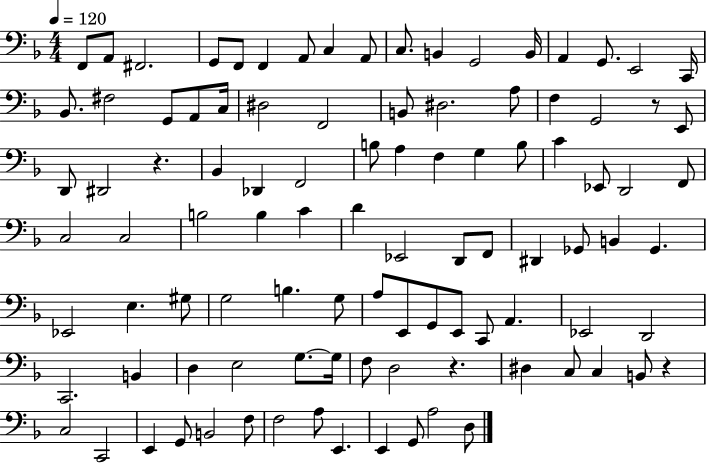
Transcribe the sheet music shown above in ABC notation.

X:1
T:
M:4/4
L:1/8
Q:1/4=120
K:F clef=bass
F,, A,, ^F,,6 | G,, F,, F,,2 A,, C,2 A,, | C,3/2 =B,,2 G,,4 =B,,/2 | A,,2 G,,3/2 E,,4 C,,/2 |
B,,3/2 ^F,4 G,, A,, C,/2 | ^D,4 F,,4 | =B,, ^D,6 A, | F,2 G,,4 z E,, |
D,, ^D,,4 z3 | B,,2 _D,,2 F,,4 | =B, A,2 F,2 G,2 =B, | C2 _E,, D,,4 F,, |
C,4 C,4 | =B,4 =B,2 C2 | D2 _E,,4 D,, F,, | ^D,,2 _G,, =B,,2 _G,,3 |
_E,,4 =E,3 ^G, | G,4 =B,3 G, | A, E,, G,, E,, C,, A,,3 | _E,,4 D,,4 |
C,,6 =B,,2 | D,2 E,4 G,3/2- G,/2 | F, D,4 z3 | ^D,2 C, C,2 =B,, z2 |
C,4 C,,4 | E,,2 G,, =B,,4 F, | F,4 A, E,,3 | E,,2 G,, A,4 D, |]